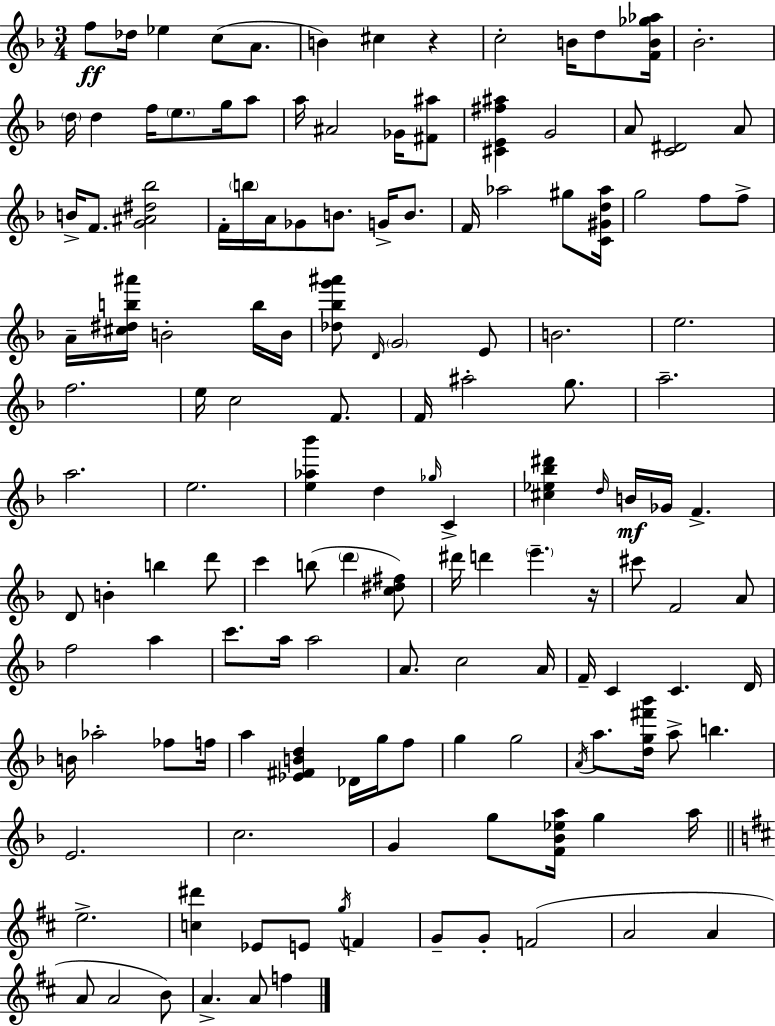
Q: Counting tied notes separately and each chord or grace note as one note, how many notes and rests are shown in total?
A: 142